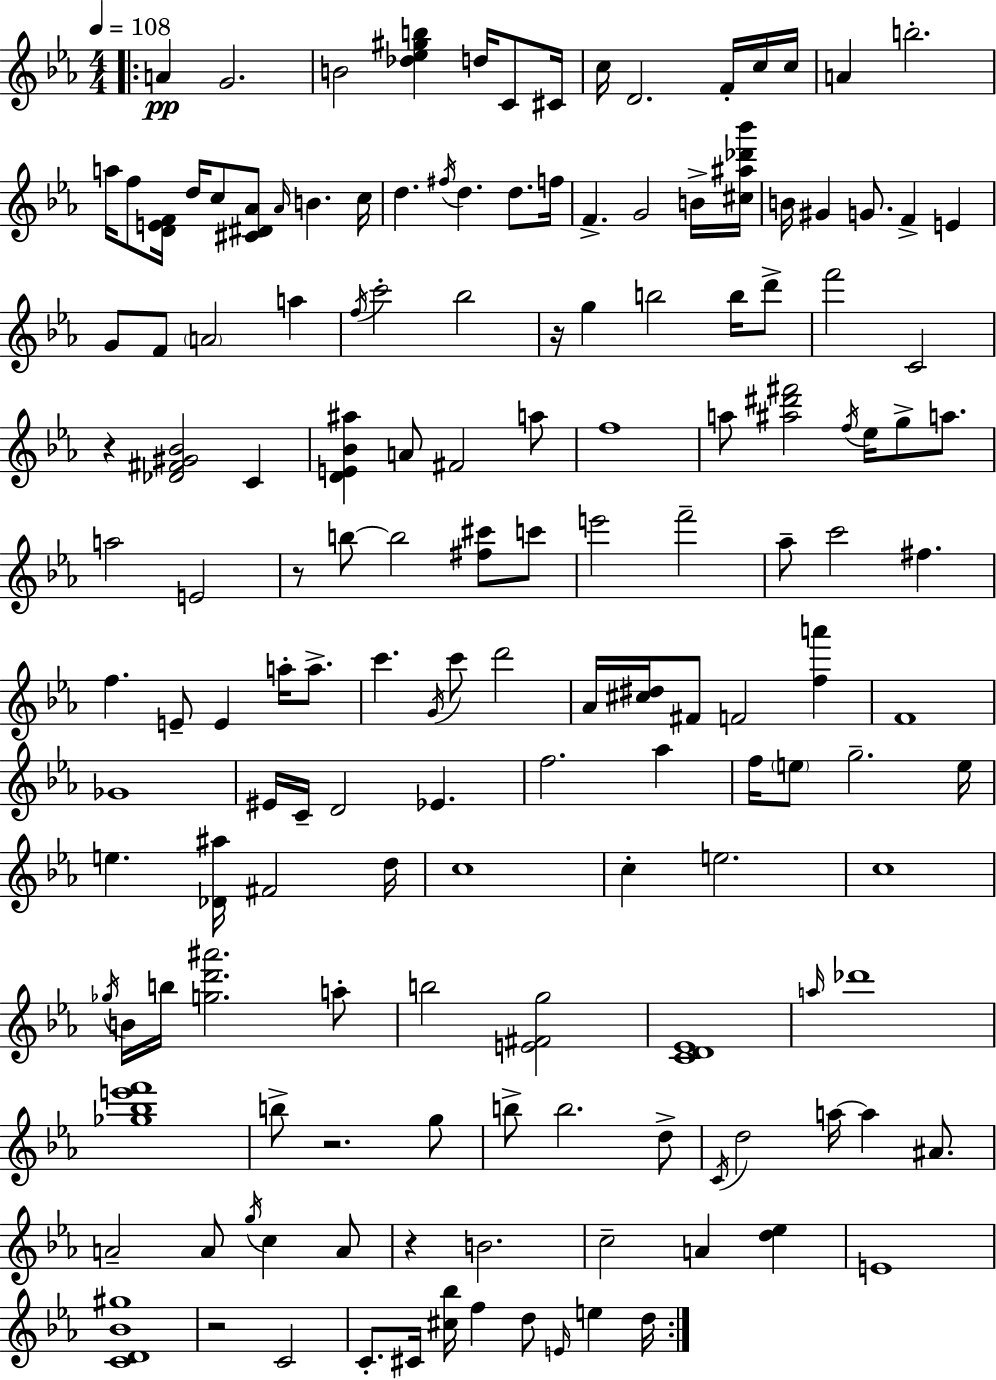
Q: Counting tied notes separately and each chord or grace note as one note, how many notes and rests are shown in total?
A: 155